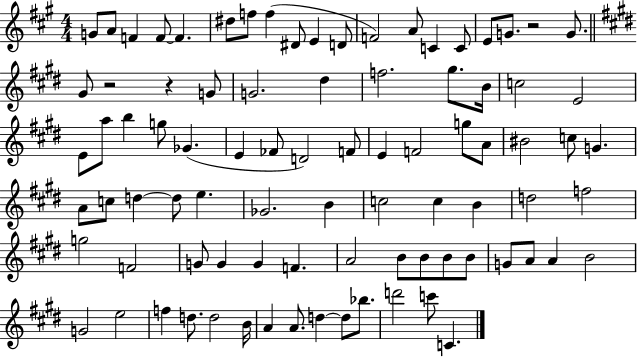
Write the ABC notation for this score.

X:1
T:
M:4/4
L:1/8
K:A
=G A =F2 =F- =F3 | ^d =f (=f2 ^D E2 =D | =F4) A =C2 =C | E =G3/2 z4 =G3/2 ||
K:E
G z4 z2 =G | =G6 d2 | =f6 g3/2 B/2 | =c4 E4 |
E a b2 =g (_G3 | E2 _F =D4) =F | E2 =F4 =g A | ^B4 =c =G3 |
A =c =d2- =d e3 | _G6 B2 | =c4 =c2 B2 | =d4 =f4 |
=g4 =F4 | =G =G2 =G2 =F3 | A4 B B B B | =G A A2 B4 |
=G4 e4 | =f2 =d3/2 =d4 B/2 | A2 A3/2 =d2- =d _b3/2 | =d'4 =c' =C3 |]